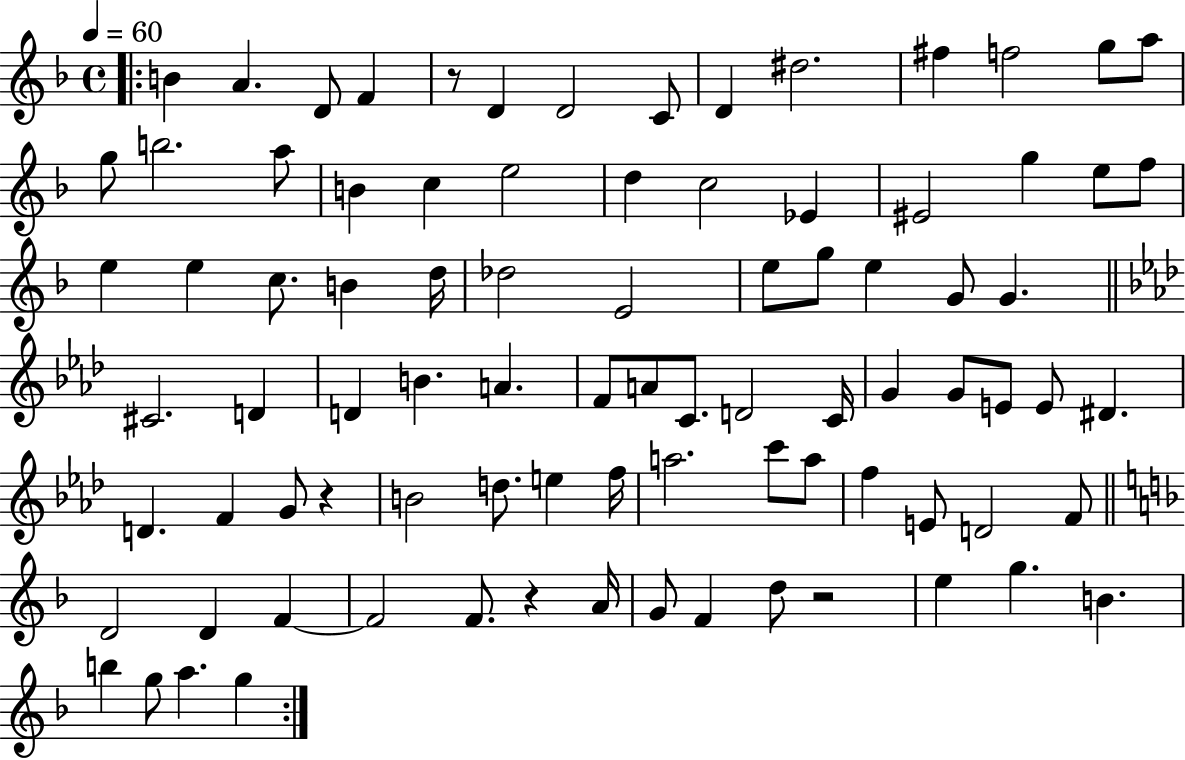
{
  \clef treble
  \time 4/4
  \defaultTimeSignature
  \key f \major
  \tempo 4 = 60
  \repeat volta 2 { \bar ".|:" b'4 a'4. d'8 f'4 | r8 d'4 d'2 c'8 | d'4 dis''2. | fis''4 f''2 g''8 a''8 | \break g''8 b''2. a''8 | b'4 c''4 e''2 | d''4 c''2 ees'4 | eis'2 g''4 e''8 f''8 | \break e''4 e''4 c''8. b'4 d''16 | des''2 e'2 | e''8 g''8 e''4 g'8 g'4. | \bar "||" \break \key aes \major cis'2. d'4 | d'4 b'4. a'4. | f'8 a'8 c'8. d'2 c'16 | g'4 g'8 e'8 e'8 dis'4. | \break d'4. f'4 g'8 r4 | b'2 d''8. e''4 f''16 | a''2. c'''8 a''8 | f''4 e'8 d'2 f'8 | \break \bar "||" \break \key f \major d'2 d'4 f'4~ | f'2 f'8. r4 a'16 | g'8 f'4 d''8 r2 | e''4 g''4. b'4. | \break b''4 g''8 a''4. g''4 | }
}